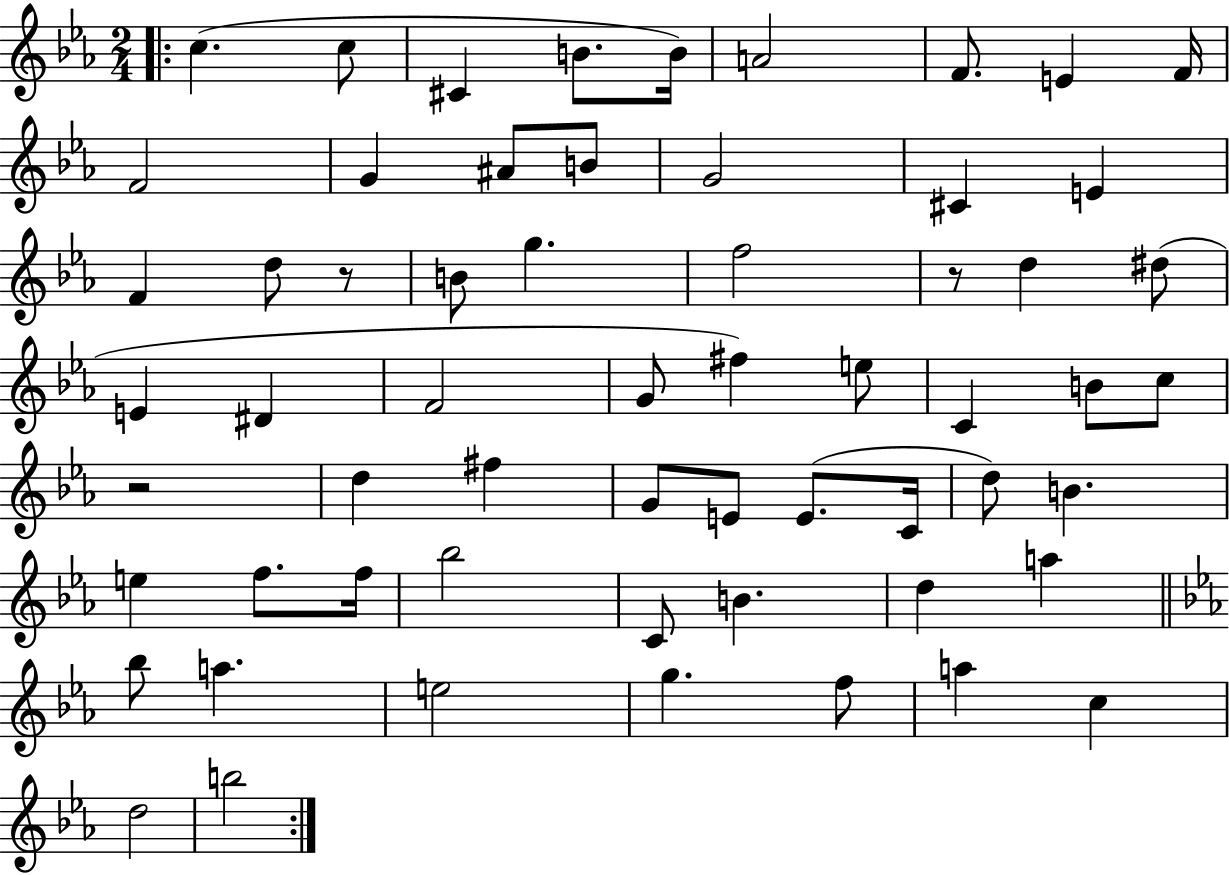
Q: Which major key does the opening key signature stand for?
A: Eb major